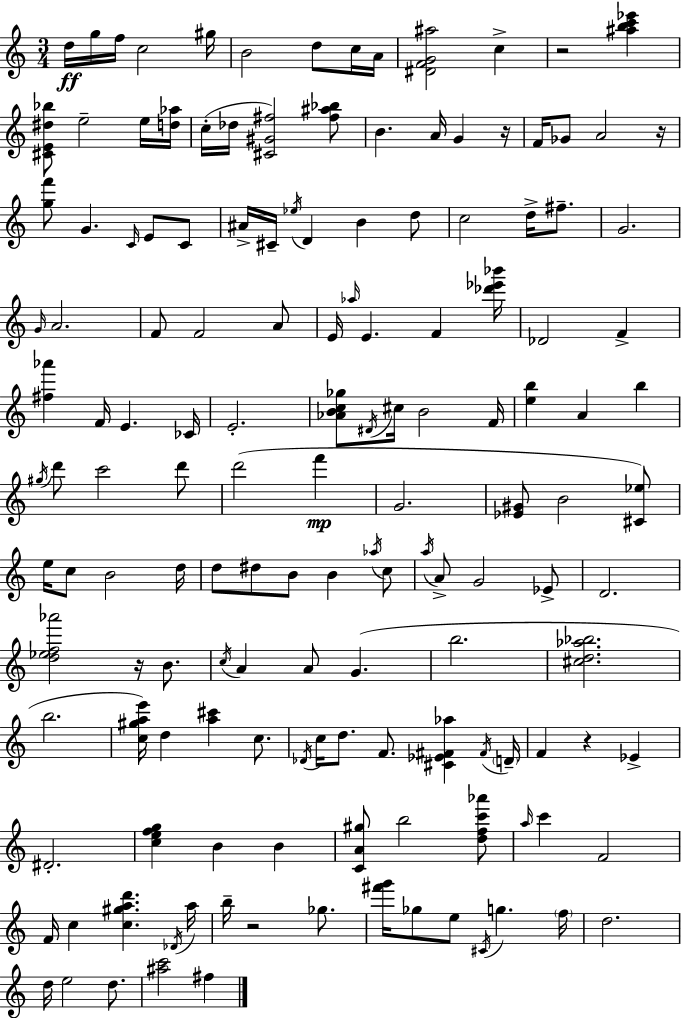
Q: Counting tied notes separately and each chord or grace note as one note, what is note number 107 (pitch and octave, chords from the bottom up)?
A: D5